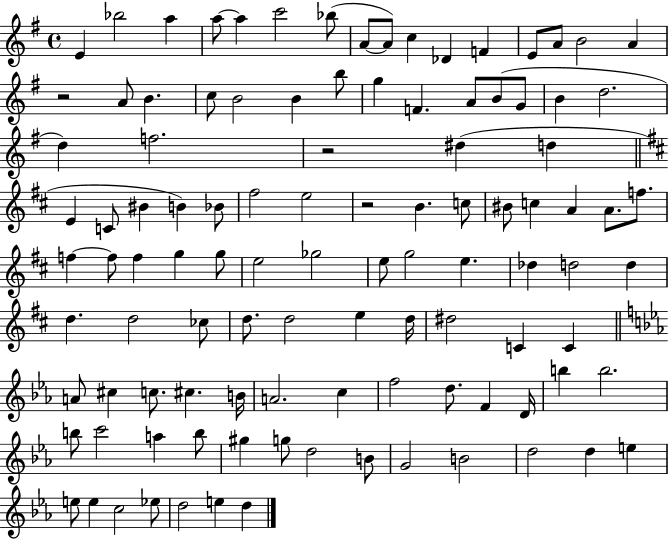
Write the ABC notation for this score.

X:1
T:
M:C
L:1/8
K:G
E2 _b4 a2 | a- a2 c'4 (_b | A- A) c2 _D2 =F2 | E A B4 A2 |
z4 A B3 | c B4 B2 b | g2 =F3 A (B G | B2 d6 |
d2) =f6 | z4 (^d2 =d2 ||
K:D
E2 =C ^B2 =B2) _B | f4 e4 | z4 B3 =c | ^B =c2 A2 A3/2 =f3/2 |
=f2- =f =f2 g2 g | e4 _g4 | e g4 e3 | _d2 =d4 =d2 |
d3 d4 _c | d3/2 d4 e2 d/2 | ^d4 =C2 =C2 ||
K:Eb
=A ^c2 =c3/2 ^c3 =B/2 | =A6 c2 | f4 d3/2 F2 D/2 | =b2 =b6 |
=b c'4 =a2 =b | ^g2 =g d4 =B | G4 =B4 | d4 d2 =e2 |
=e =e2 c4 _e | d4 =e2 d2 |]